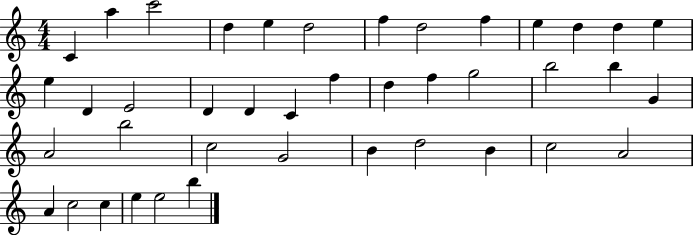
X:1
T:
M:4/4
L:1/8
K:C
C2 a2 c'4 | d2 e2 d4 | f2 d4 f2 | e2 d2 d2 e2 |
e2 D2 E4 | D2 D2 C2 f2 | d2 f2 g4 | b4 b2 G2 |
A4 b4 | c4 G4 | B2 d4 B2 | c4 A4 |
A2 c4 c2 | e2 e4 b2 |]